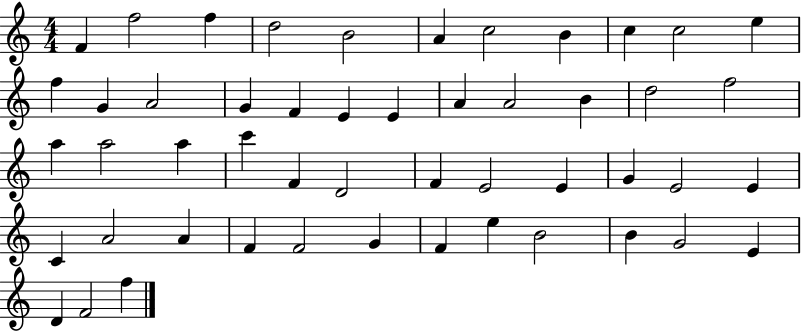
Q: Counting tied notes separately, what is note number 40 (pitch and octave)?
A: F4